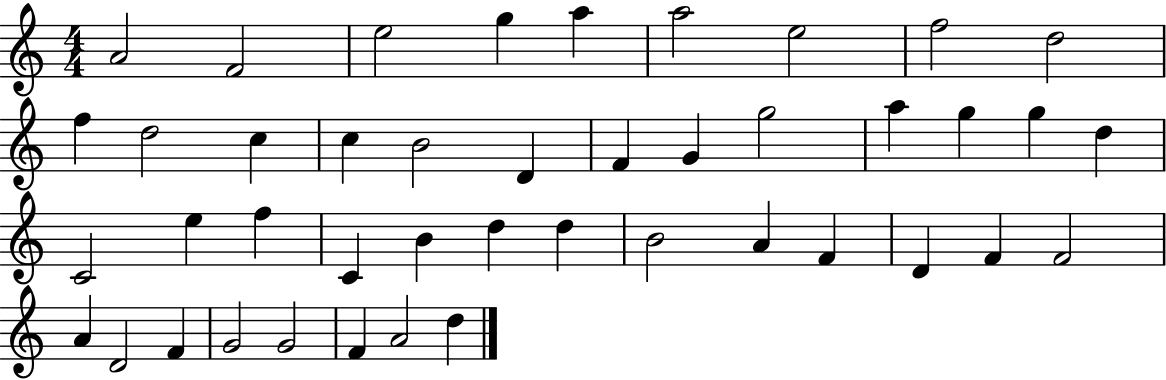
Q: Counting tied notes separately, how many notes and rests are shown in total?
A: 43